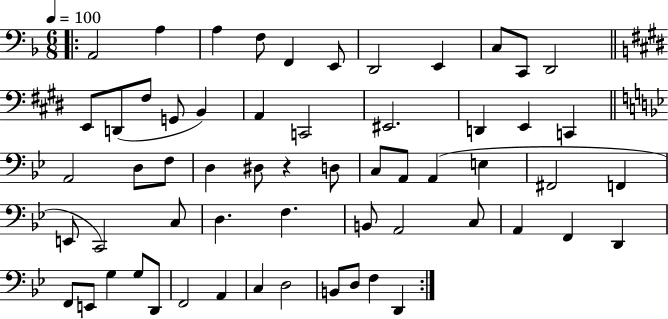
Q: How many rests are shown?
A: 1